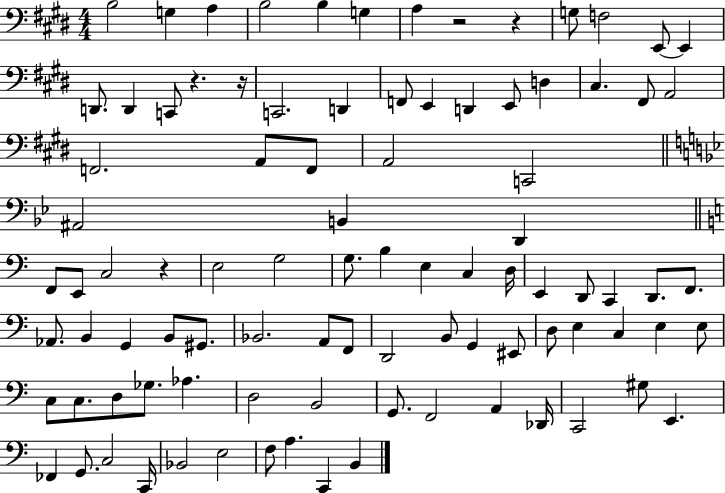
B3/h G3/q A3/q B3/h B3/q G3/q A3/q R/h R/q G3/e F3/h E2/e E2/q D2/e. D2/q C2/e R/q. R/s C2/h. D2/q F2/e E2/q D2/q E2/e D3/q C#3/q. F#2/e A2/h F2/h. A2/e F2/e A2/h C2/h A#2/h B2/q D2/q F2/e E2/e C3/h R/q E3/h G3/h G3/e. B3/q E3/q C3/q D3/s E2/q D2/e C2/q D2/e. F2/e. Ab2/e. B2/q G2/q B2/e G#2/e. Bb2/h. A2/e F2/e D2/h B2/e G2/q E#2/e D3/e E3/q C3/q E3/q E3/e C3/e C3/e. D3/e Gb3/e. Ab3/q. D3/h B2/h G2/e. F2/h A2/q Db2/s C2/h G#3/e E2/q. Fb2/q G2/e. C3/h C2/s Bb2/h E3/h F3/e A3/q. C2/q B2/q